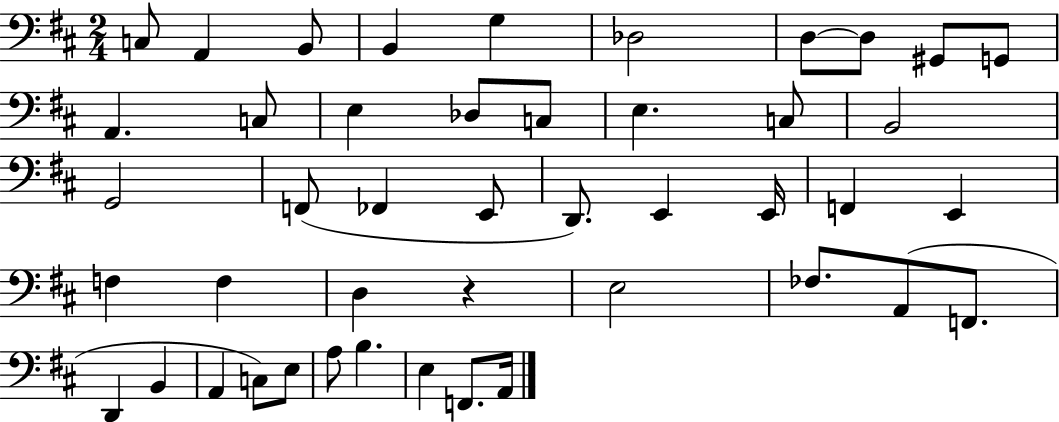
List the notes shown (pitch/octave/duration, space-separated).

C3/e A2/q B2/e B2/q G3/q Db3/h D3/e D3/e G#2/e G2/e A2/q. C3/e E3/q Db3/e C3/e E3/q. C3/e B2/h G2/h F2/e Fb2/q E2/e D2/e. E2/q E2/s F2/q E2/q F3/q F3/q D3/q R/q E3/h Fb3/e. A2/e F2/e. D2/q B2/q A2/q C3/e E3/e A3/e B3/q. E3/q F2/e. A2/s